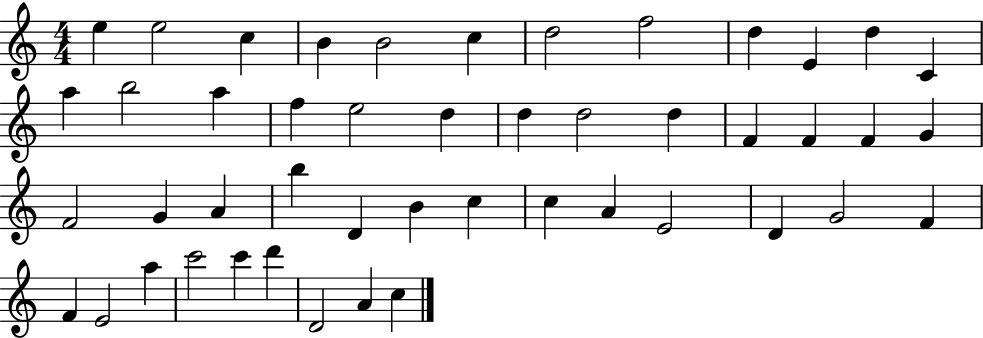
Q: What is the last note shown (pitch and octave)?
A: C5